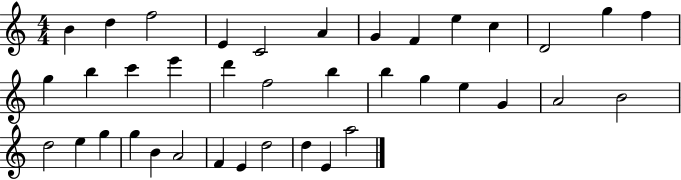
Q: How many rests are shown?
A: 0